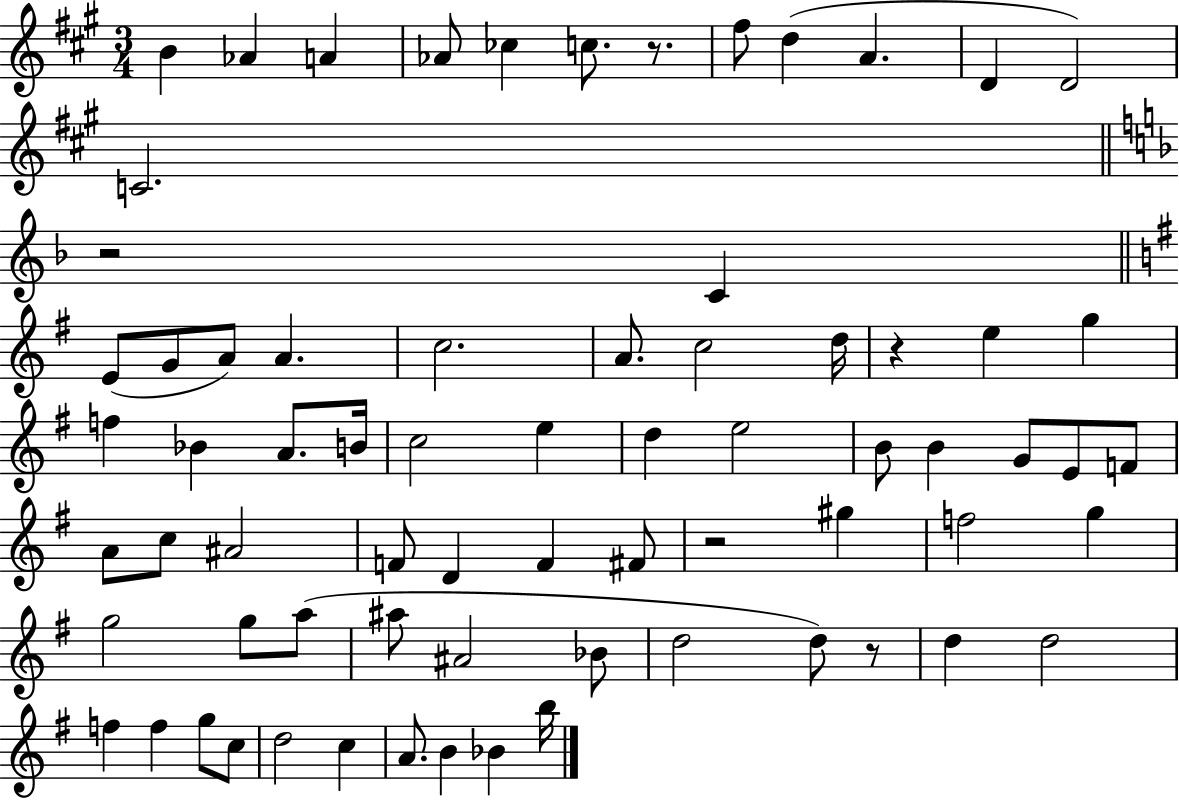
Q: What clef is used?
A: treble